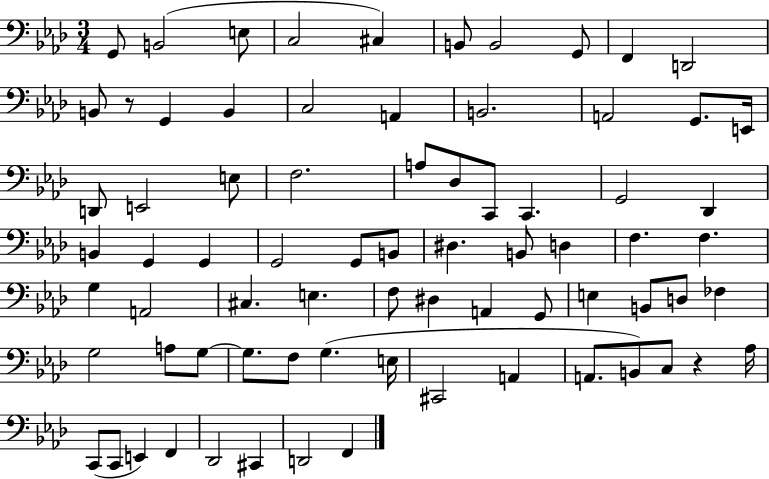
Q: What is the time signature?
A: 3/4